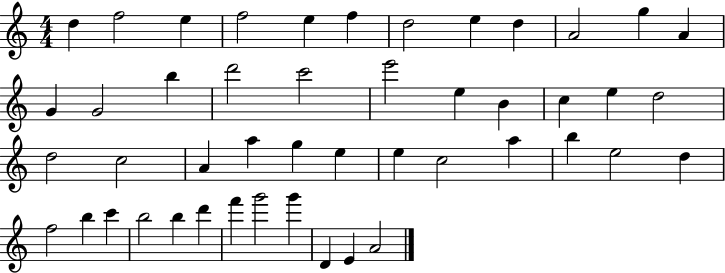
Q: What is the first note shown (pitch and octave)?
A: D5